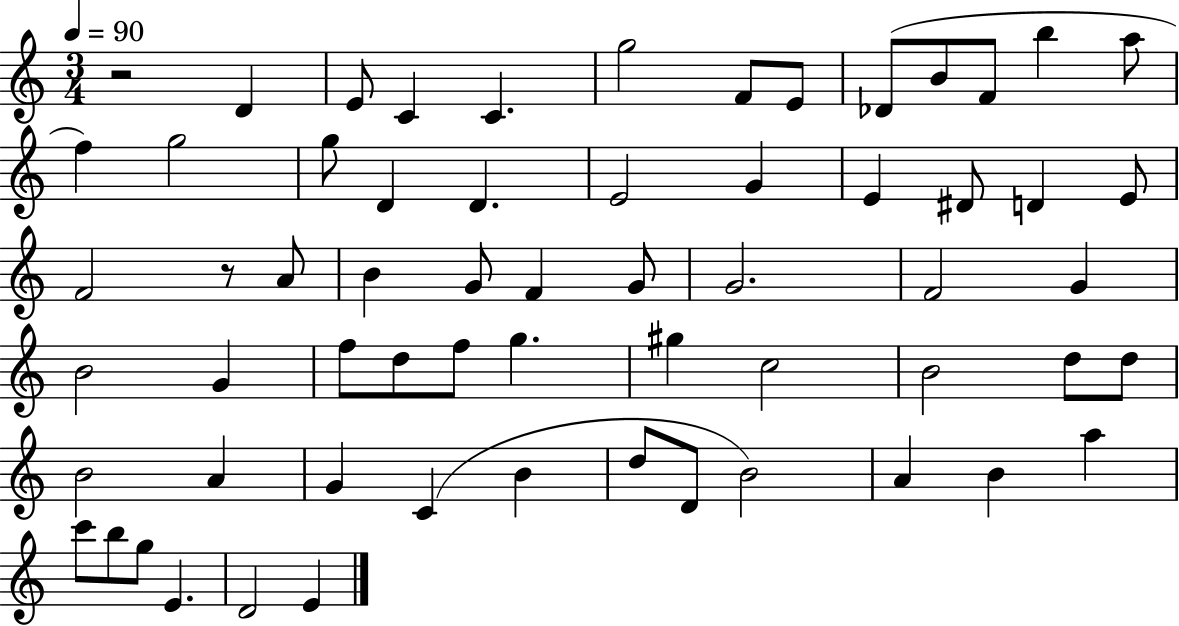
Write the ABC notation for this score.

X:1
T:
M:3/4
L:1/8
Q:1/4=90
K:C
z4 D2 | E C2 C3 | g4 F E | (_D B F b2 a |
f2) g4 | g D2 D3 | E4 G2 | E2 ^D =D2 E |
F4 z A | B2 G F2 G | G6 | F4 G2 |
B4 G2 | f d f g3 | ^g2 c4 | B4 d d |
B4 A2 | G2 (C2 B2 | d D B4) | A2 B2 a2 |
c' b g E3 | D4 E2 |]